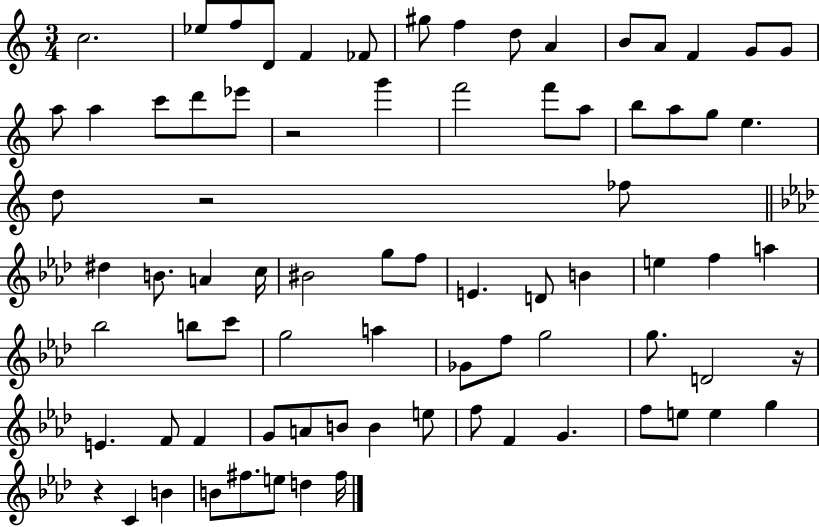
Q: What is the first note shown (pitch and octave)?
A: C5